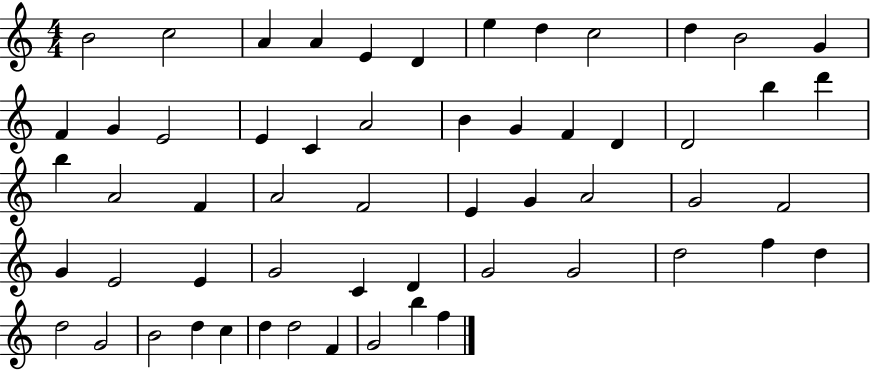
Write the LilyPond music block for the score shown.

{
  \clef treble
  \numericTimeSignature
  \time 4/4
  \key c \major
  b'2 c''2 | a'4 a'4 e'4 d'4 | e''4 d''4 c''2 | d''4 b'2 g'4 | \break f'4 g'4 e'2 | e'4 c'4 a'2 | b'4 g'4 f'4 d'4 | d'2 b''4 d'''4 | \break b''4 a'2 f'4 | a'2 f'2 | e'4 g'4 a'2 | g'2 f'2 | \break g'4 e'2 e'4 | g'2 c'4 d'4 | g'2 g'2 | d''2 f''4 d''4 | \break d''2 g'2 | b'2 d''4 c''4 | d''4 d''2 f'4 | g'2 b''4 f''4 | \break \bar "|."
}